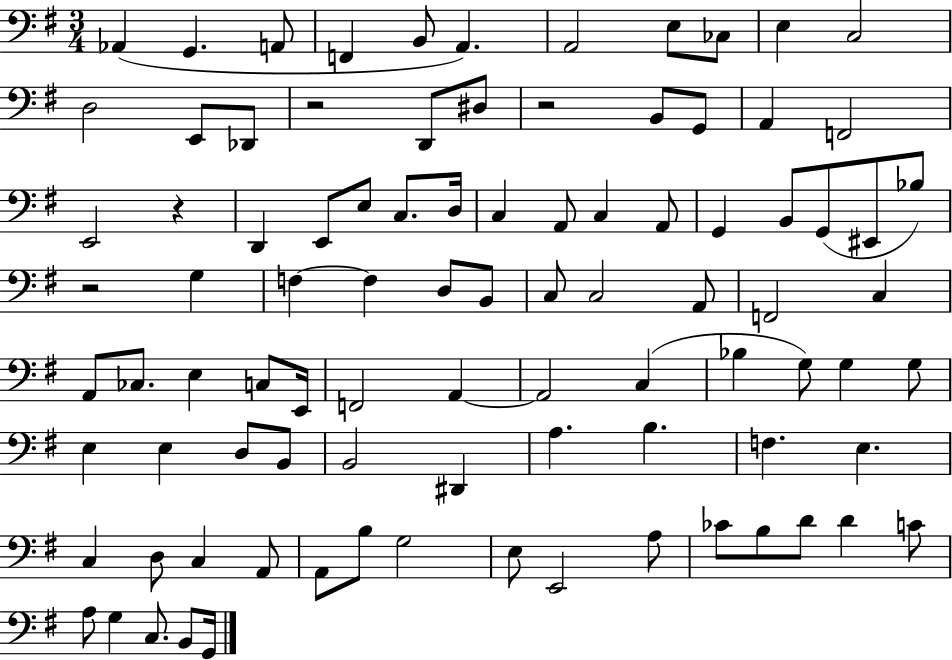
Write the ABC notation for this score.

X:1
T:
M:3/4
L:1/8
K:G clef=bass
(_A,,2 G,,3 =A,, | =F,,2 B,, A,,3) | A,,4 E, _C, | E,2 C,4 |
D,4 E,, _D,, | z4 D,, ^D, | z4 B,, G,, | A,,2 =F,,4 |
E,,4 z2 | D,,2 E,, E, C,3/2 D,/2 | C,2 A,, C,2 A,, | G,,2 B,, (G,, ^E,, _B,) |
z4 G,2 | =F,2- =F,2 D, B,, | C, C,4 A,, | =F,,4 C,2 |
A,, _C,3/2 E,2 =C, E,,/2 | =F,,4 A,,2- | A,,4 (C,2 | _B,2 G,) G,2 G, |
E,2 E,2 D, B,, | B,,4 ^D,,2 | A,3 B,3 | =F,3 E,3 |
C,2 D, C,2 A,, | A,, B, G,4 | E, E,,4 A, | _C B, D D2 =C |
A, G,2 C,3/2 B,, G,,/2 |]